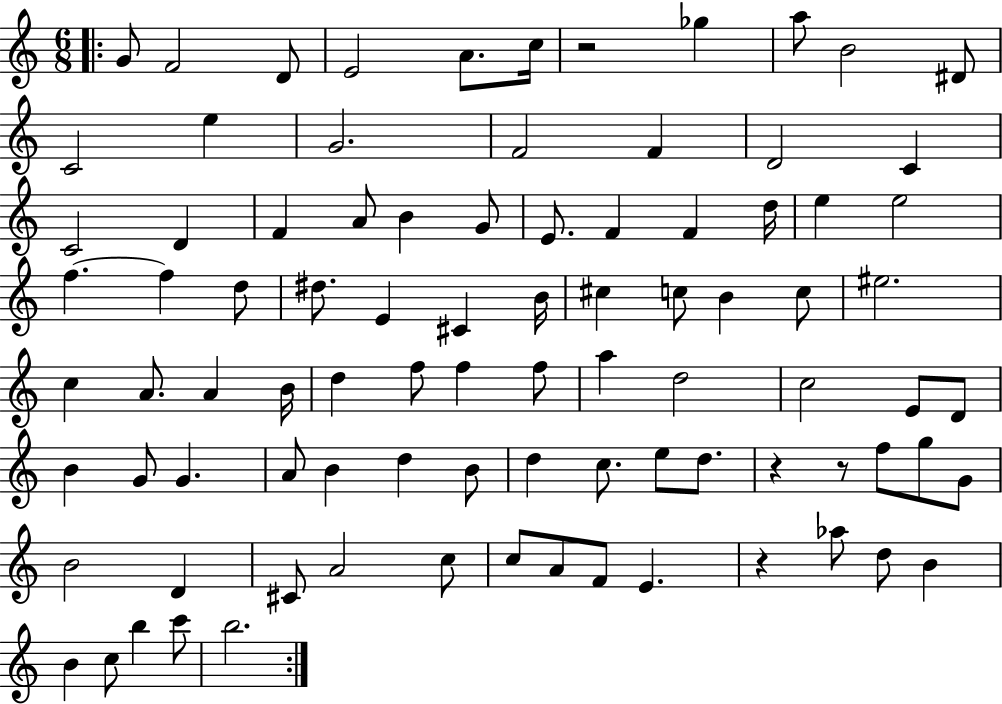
{
  \clef treble
  \numericTimeSignature
  \time 6/8
  \key c \major
  \repeat volta 2 { \bar ".|:" g'8 f'2 d'8 | e'2 a'8. c''16 | r2 ges''4 | a''8 b'2 dis'8 | \break c'2 e''4 | g'2. | f'2 f'4 | d'2 c'4 | \break c'2 d'4 | f'4 a'8 b'4 g'8 | e'8. f'4 f'4 d''16 | e''4 e''2 | \break f''4.~ f''4 d''8 | dis''8. e'4 cis'4 b'16 | cis''4 c''8 b'4 c''8 | eis''2. | \break c''4 a'8. a'4 b'16 | d''4 f''8 f''4 f''8 | a''4 d''2 | c''2 e'8 d'8 | \break b'4 g'8 g'4. | a'8 b'4 d''4 b'8 | d''4 c''8. e''8 d''8. | r4 r8 f''8 g''8 g'8 | \break b'2 d'4 | cis'8 a'2 c''8 | c''8 a'8 f'8 e'4. | r4 aes''8 d''8 b'4 | \break b'4 c''8 b''4 c'''8 | b''2. | }
}